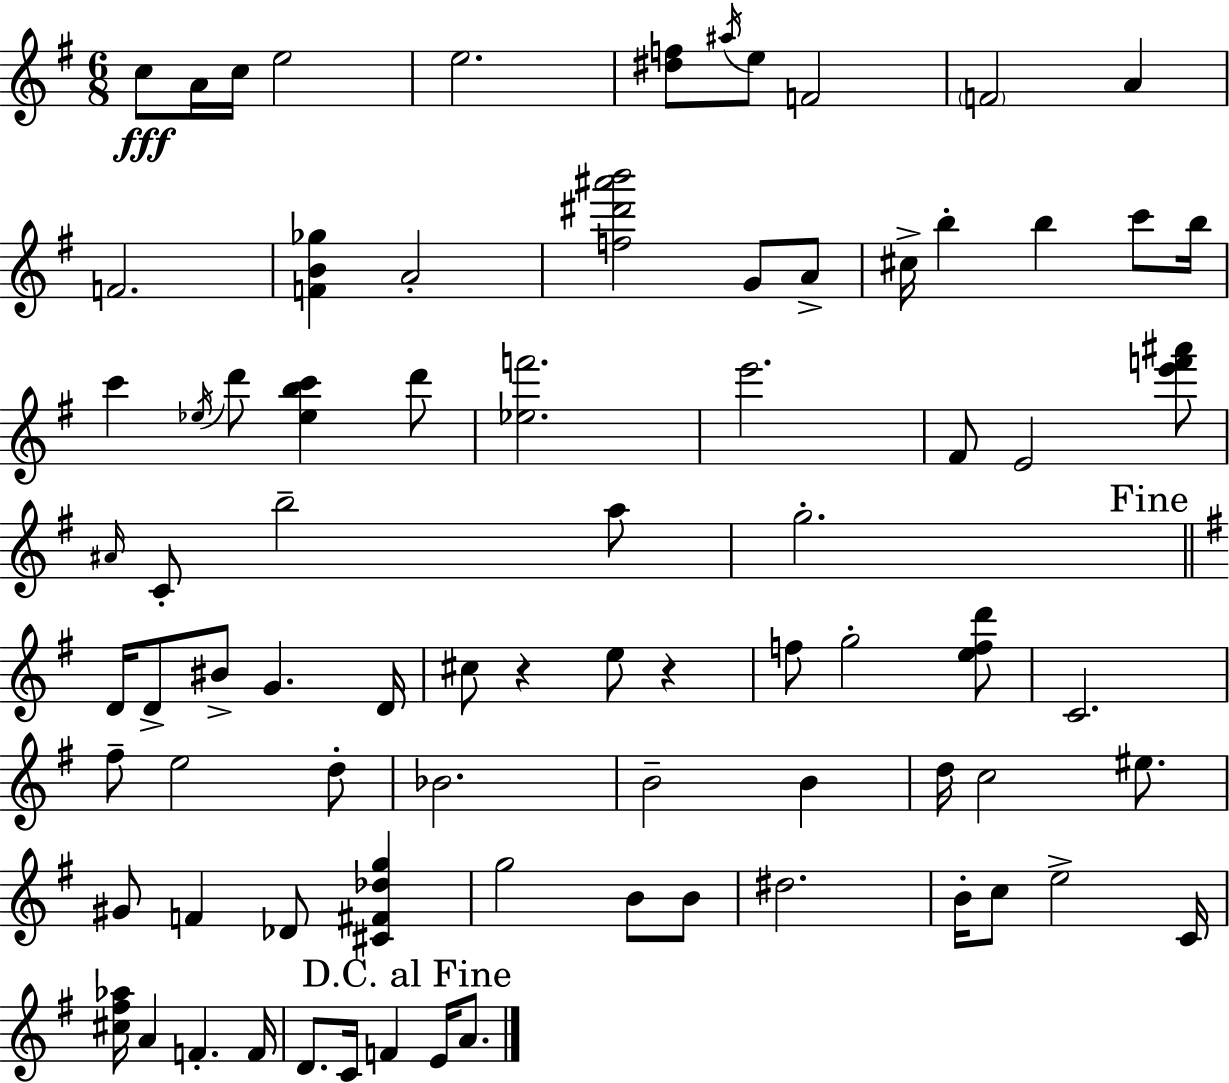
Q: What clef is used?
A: treble